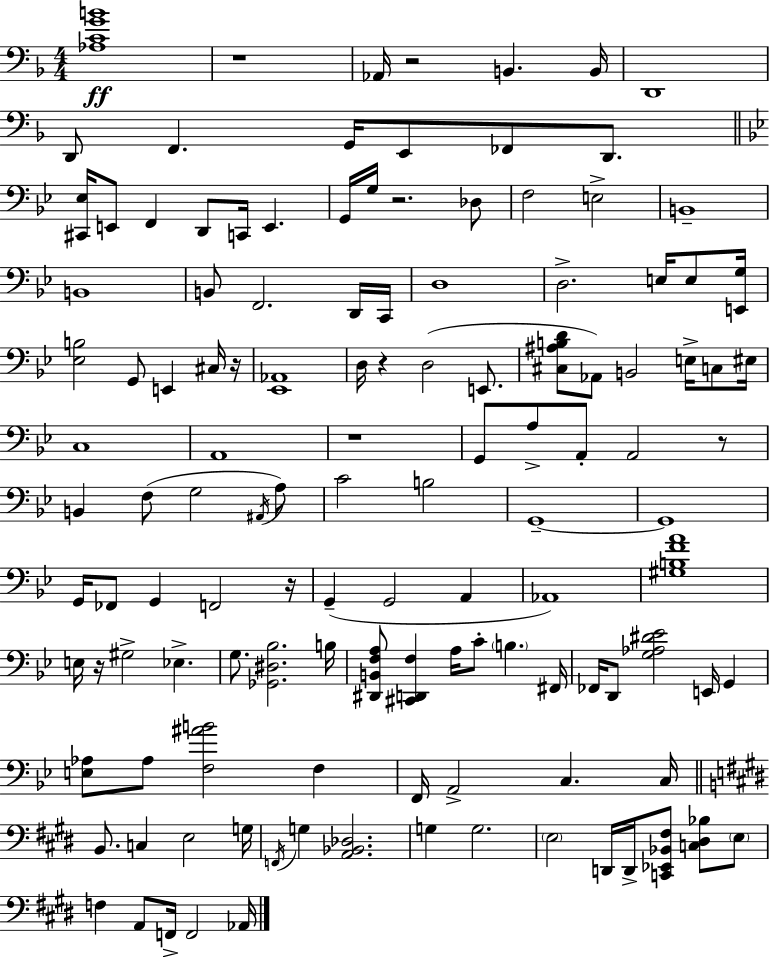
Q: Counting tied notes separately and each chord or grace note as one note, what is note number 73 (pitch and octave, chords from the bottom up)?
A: G#3